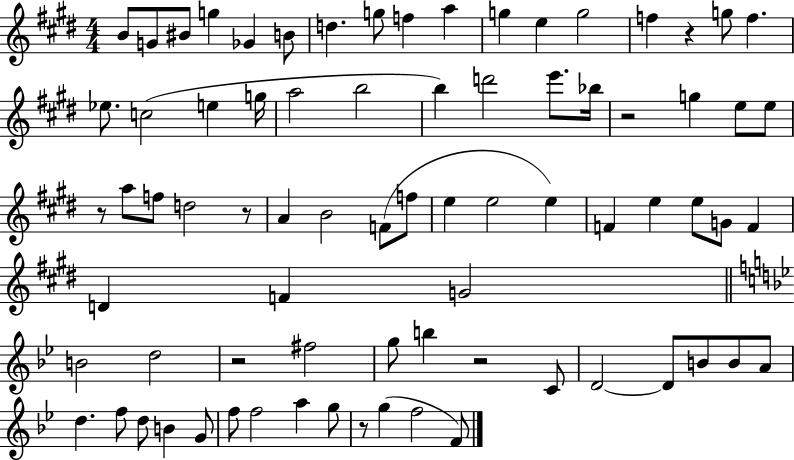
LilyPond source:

{
  \clef treble
  \numericTimeSignature
  \time 4/4
  \key e \major
  b'8 g'8 bis'8 g''4 ges'4 b'8 | d''4. g''8 f''4 a''4 | g''4 e''4 g''2 | f''4 r4 g''8 f''4. | \break ees''8. c''2( e''4 g''16 | a''2 b''2 | b''4) d'''2 e'''8. bes''16 | r2 g''4 e''8 e''8 | \break r8 a''8 f''8 d''2 r8 | a'4 b'2 f'8( f''8 | e''4 e''2 e''4) | f'4 e''4 e''8 g'8 f'4 | \break d'4 f'4 g'2 | \bar "||" \break \key g \minor b'2 d''2 | r2 fis''2 | g''8 b''4 r2 c'8 | d'2~ d'8 b'8 b'8 a'8 | \break d''4. f''8 d''8 b'4 g'8 | f''8 f''2 a''4 g''8 | r8 g''4( f''2 f'8) | \bar "|."
}